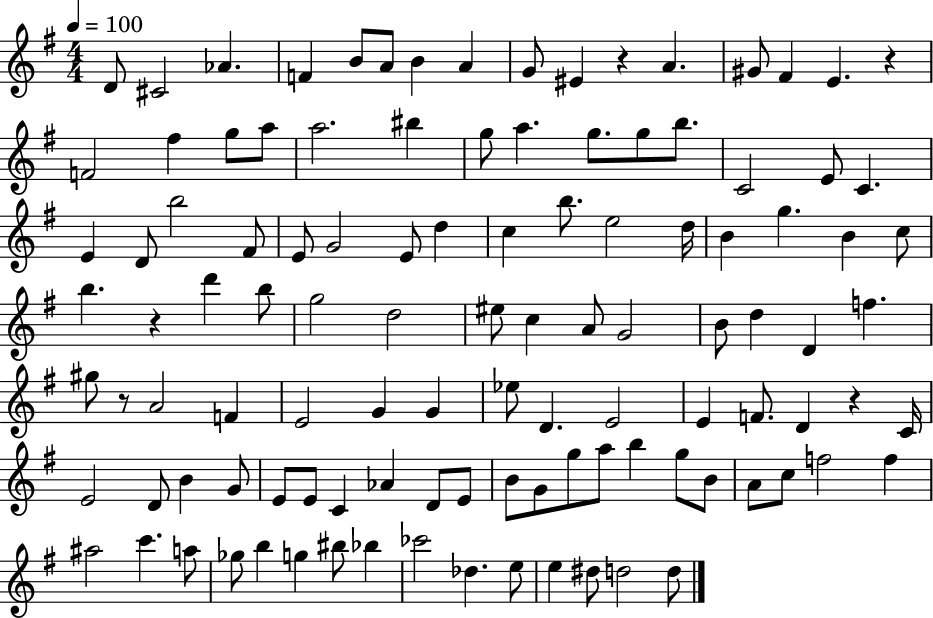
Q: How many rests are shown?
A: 5